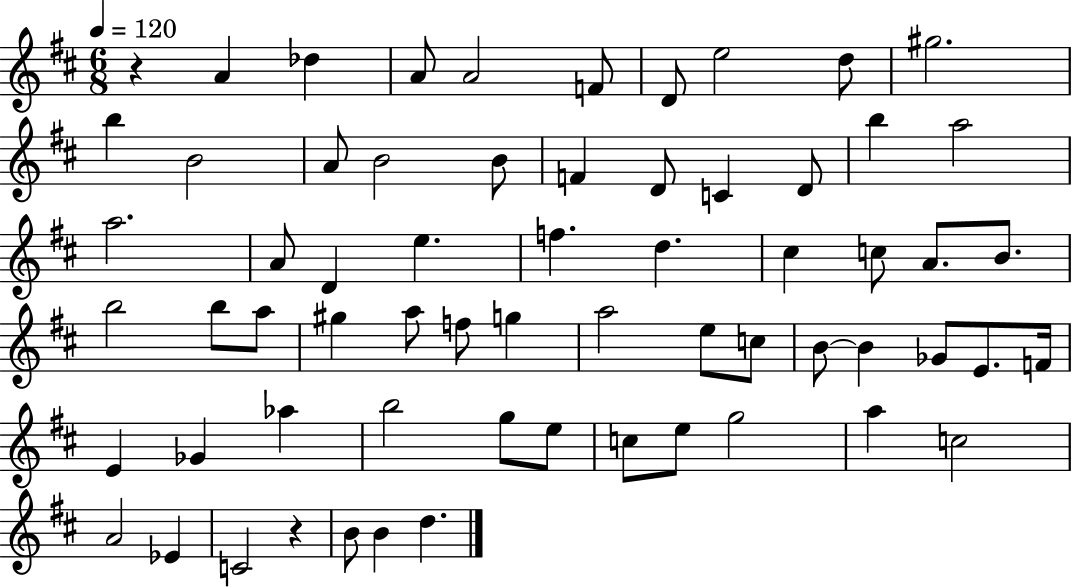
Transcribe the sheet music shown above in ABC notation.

X:1
T:
M:6/8
L:1/8
Q:1/4=120
K:D
z2 A2 _d2 | A A4 =F | D e4 d | ^g6 |
b2 B4 | A B4 B | =F2 D =C2 D | b2 a4 |
a6 | A D2 e3 | =f3 d3 | c2 =c A3/2 B3/2 |
b4 b a | ^g2 a =f =g2 | a4 e =c | B- B2 _G E3/2 =F/2 |
E2 _G2 _a2 | b4 g e | =c e g4 | a2 =c4 |
A4 _E2 | =C4 z2 | B B2 d3 |]